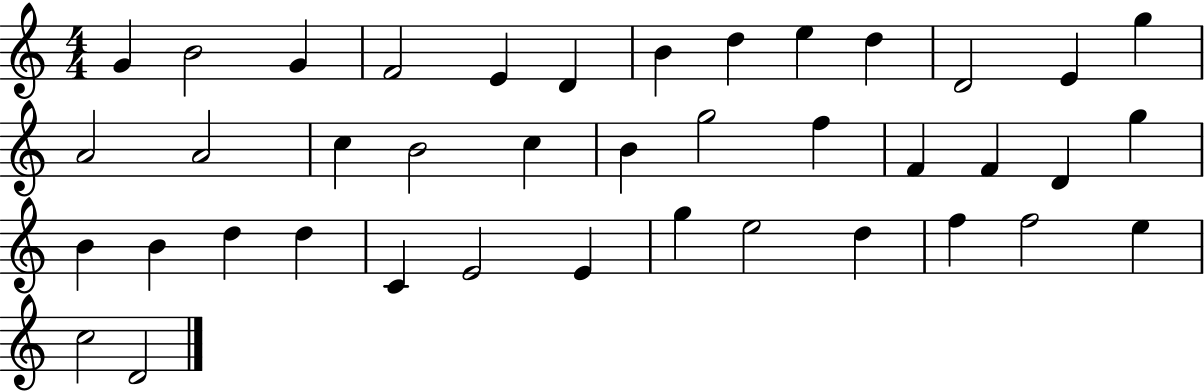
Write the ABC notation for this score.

X:1
T:
M:4/4
L:1/8
K:C
G2 B4 G2 | F4 E2 D2 | B2 d2 e2 d2 | D4 E2 g2 |
A4 A4 | c2 B4 c2 | B2 g4 f2 | F2 F2 D2 g2 |
B2 B2 d2 d2 | C2 E4 E2 | g2 e4 d2 | f2 f4 e2 |
c4 D4 |]